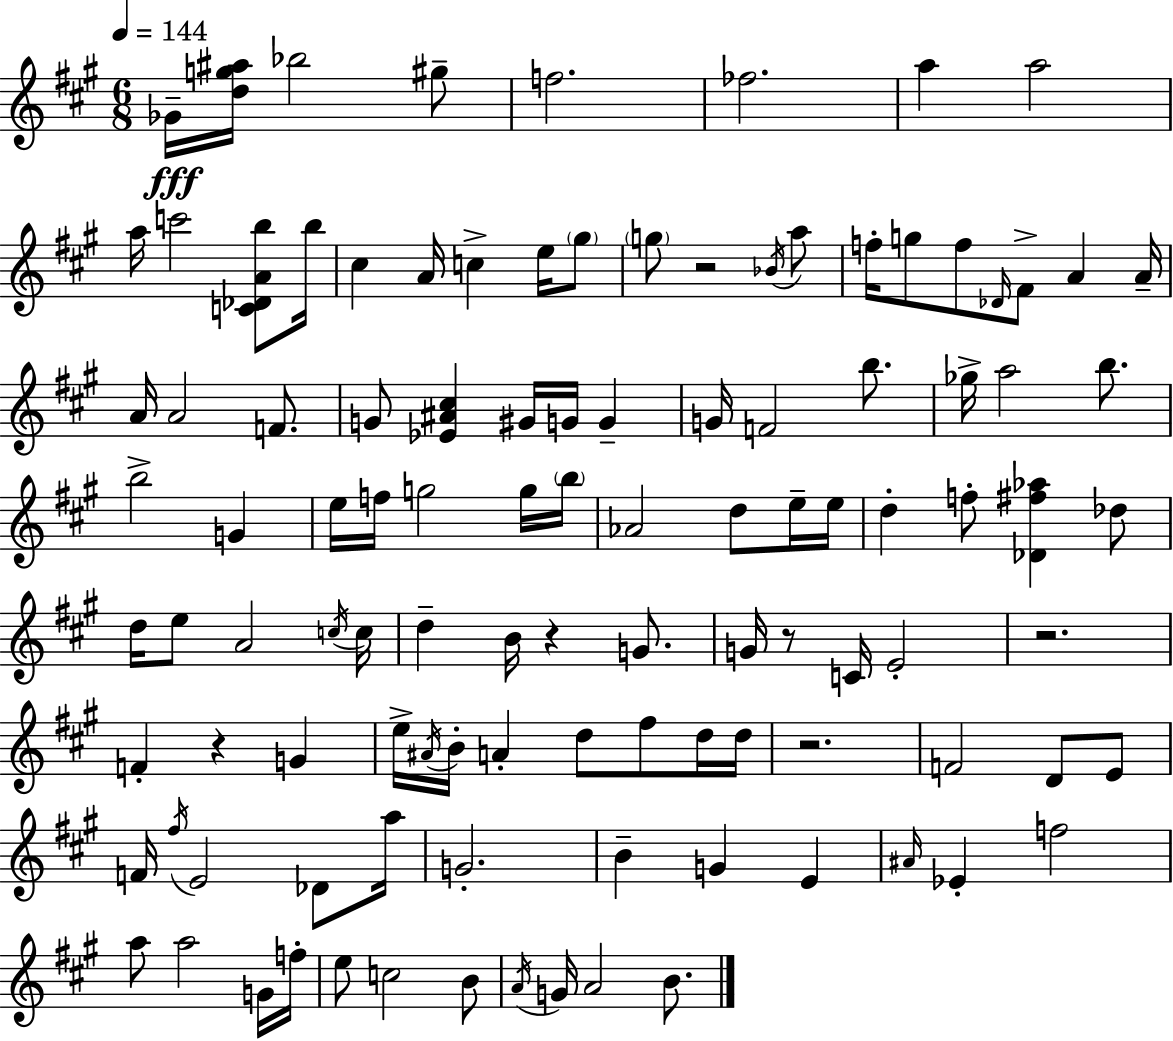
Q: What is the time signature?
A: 6/8